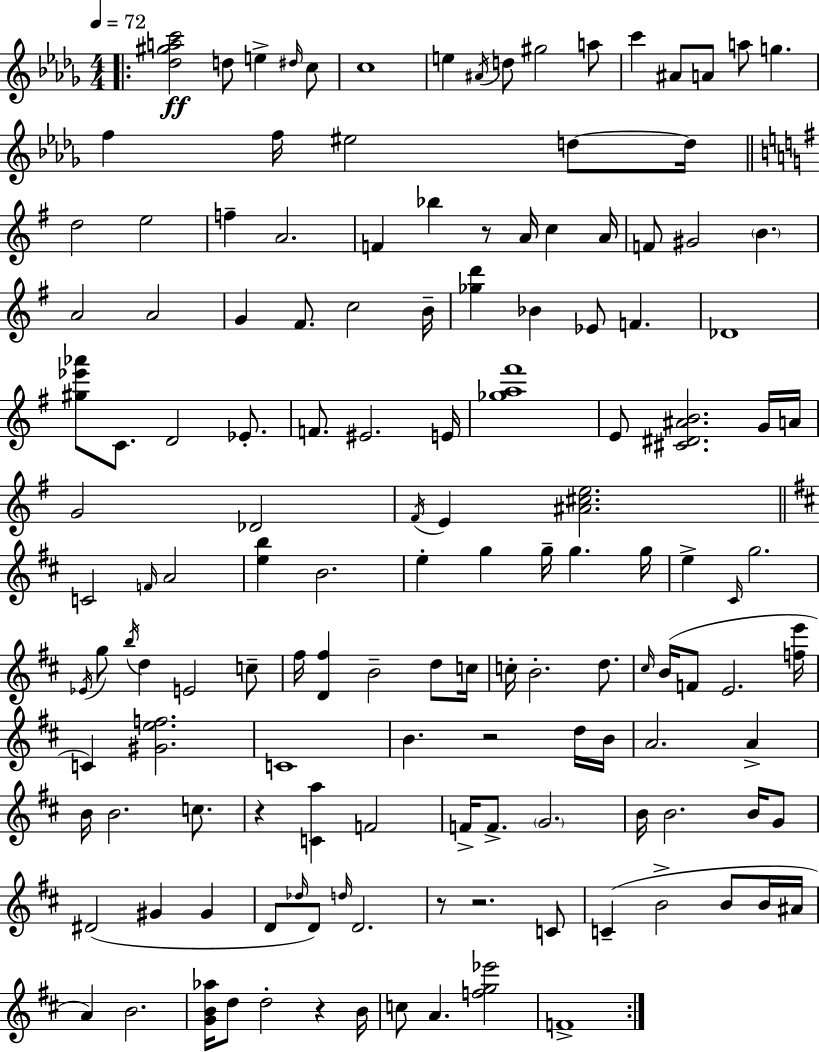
{
  \clef treble
  \numericTimeSignature
  \time 4/4
  \key bes \minor
  \tempo 4 = 72
  \repeat volta 2 { \bar ".|:" <des'' gis'' a'' c'''>2\ff d''8 e''4-> \grace { dis''16 } c''8 | c''1 | e''4 \acciaccatura { ais'16 } d''8 gis''2 a''8 | c'''4 ais'8 a'8 a''8 g''4. | \break f''4 f''16 eis''2 d''8~ d''16 | \bar "||" \break \key g \major d''2 e''2 | f''4-- a'2. | f'4 bes''4 r8 a'16 c''4 a'16 | f'8 gis'2 \parenthesize b'4. | \break a'2 a'2 | g'4 fis'8. c''2 b'16-- | <ges'' d'''>4 bes'4 ees'8 f'4. | des'1 | \break <gis'' ees''' aes'''>8 c'8. d'2 ees'8.-. | f'8. eis'2. e'16 | <ges'' a'' fis'''>1 | e'8 <cis' dis' ais' b'>2. g'16 a'16 | \break g'2 des'2 | \acciaccatura { fis'16 } e'4 <ais' cis'' e''>2. | \bar "||" \break \key b \minor c'2 \grace { f'16 } a'2 | <e'' b''>4 b'2. | e''4-. g''4 g''16-- g''4. g''16 | e''4-> \grace { cis'16 } g''2. | \break \acciaccatura { ees'16 } g''8 \acciaccatura { b''16 } d''4 e'2 c''8-- | fis''16 <d' fis''>4 b'2-- d''8 c''16 | c''16-. b'2.-. d''8. | \grace { cis''16 }( b'16 f'8 e'2. <f'' e'''>16 | \break c'4) <gis' e'' f''>2. | c'1 | b'4. r2 d''16 b'16 | a'2. a'4-> | \break b'16 b'2. c''8. | r4 <c' a''>4 f'2 | f'16-> f'8.-> \parenthesize g'2. | b'16 b'2. b'16 g'8 | \break dis'2( gis'4 gis'4 | d'8 \grace { des''16 } d'8) \grace { d''16 } d'2. | r8 r2. c'8 | c'4--( b'2-> b'8 b'16 ais'16 | \break a'4) b'2. | <g' b' aes''>16 d''8 d''2-. r4 b'16 | c''8 a'4. <f'' g'' ees'''>2 | f'1-> | \break }
}